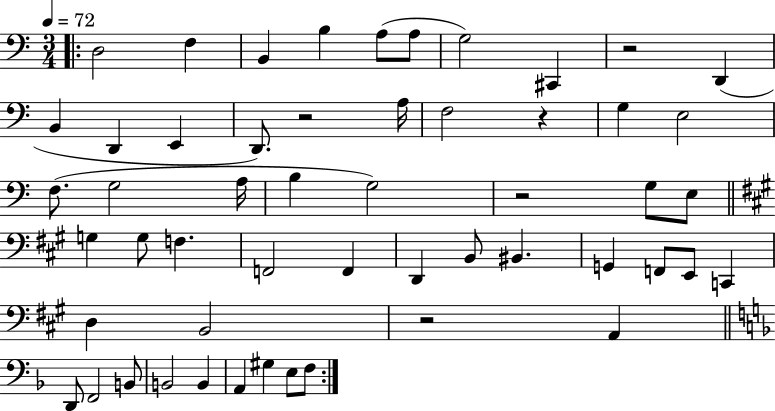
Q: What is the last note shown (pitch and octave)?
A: F3